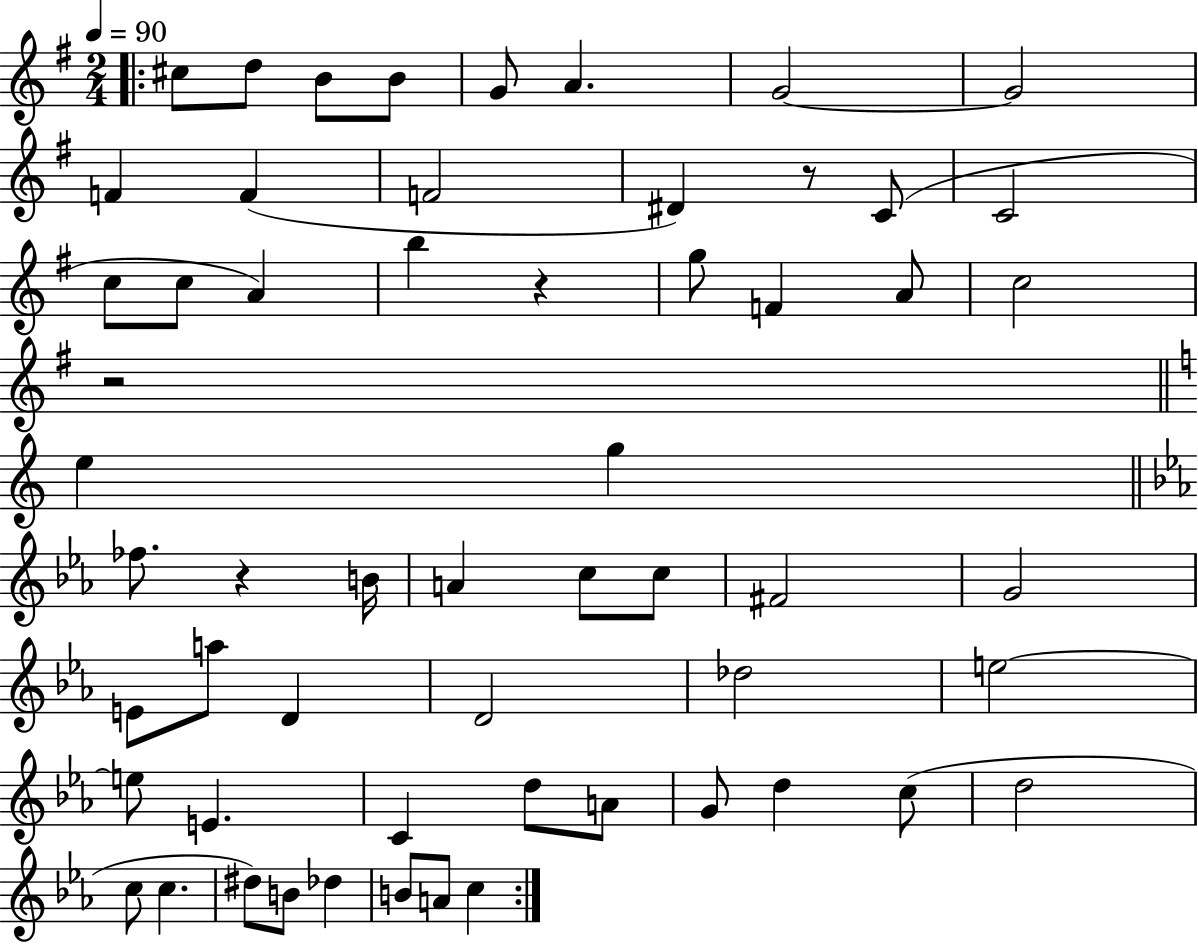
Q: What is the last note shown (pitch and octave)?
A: C5